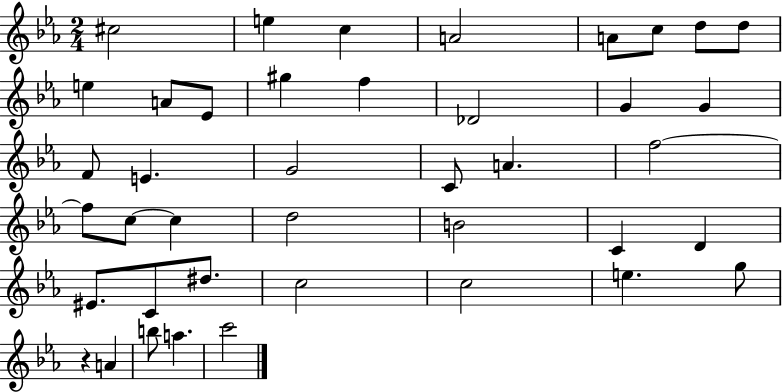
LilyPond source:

{
  \clef treble
  \numericTimeSignature
  \time 2/4
  \key ees \major
  cis''2 | e''4 c''4 | a'2 | a'8 c''8 d''8 d''8 | \break e''4 a'8 ees'8 | gis''4 f''4 | des'2 | g'4 g'4 | \break f'8 e'4. | g'2 | c'8 a'4. | f''2~ | \break f''8 c''8~ c''4 | d''2 | b'2 | c'4 d'4 | \break eis'8. c'8 dis''8. | c''2 | c''2 | e''4. g''8 | \break r4 a'4 | b''8 a''4. | c'''2 | \bar "|."
}